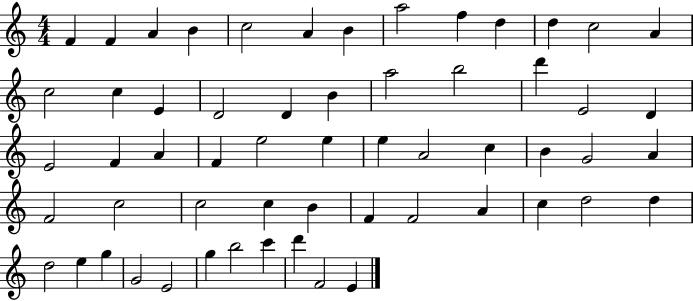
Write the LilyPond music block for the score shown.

{
  \clef treble
  \numericTimeSignature
  \time 4/4
  \key c \major
  f'4 f'4 a'4 b'4 | c''2 a'4 b'4 | a''2 f''4 d''4 | d''4 c''2 a'4 | \break c''2 c''4 e'4 | d'2 d'4 b'4 | a''2 b''2 | d'''4 e'2 d'4 | \break e'2 f'4 a'4 | f'4 e''2 e''4 | e''4 a'2 c''4 | b'4 g'2 a'4 | \break f'2 c''2 | c''2 c''4 b'4 | f'4 f'2 a'4 | c''4 d''2 d''4 | \break d''2 e''4 g''4 | g'2 e'2 | g''4 b''2 c'''4 | d'''4 f'2 e'4 | \break \bar "|."
}